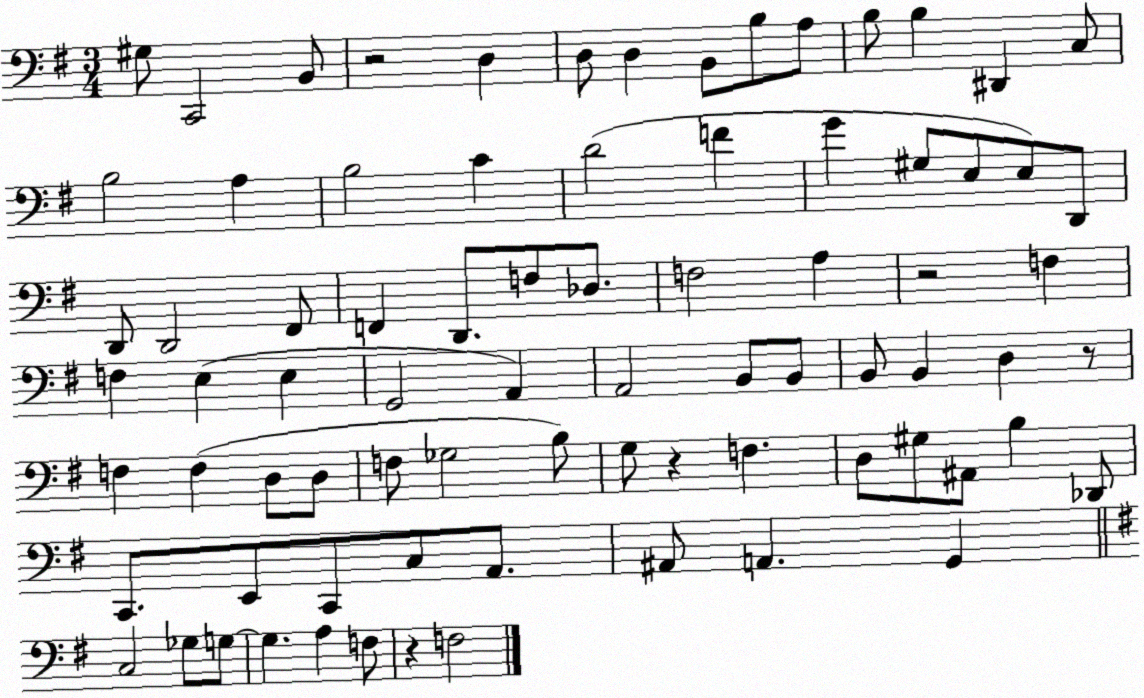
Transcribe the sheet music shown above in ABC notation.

X:1
T:
M:3/4
L:1/8
K:G clef=bass
^G, C,,4 B,, | z4 D,2 | D, D,2 B,, B, A, | B, B,2 ^D,,2 C, |
B,4 A,2 | B,4 C2 | (D4 =F2 | G2 ^G, E, E,) D,, |
D,, D,,4 F,, | =F,,2 D,,3/2 =F, _D,3/2 | =F,4 A,2 | z4 =F,2 |
=F,2 (E,2 E,2 | G,,4 A,,2) | A,,4 B,, B,, | B,, B,,2 D,2 z |
=F,2 (=F,2 D, D, | =F, _G,4 B,) | G, z2 =F,3 | D, ^G, ^A,, B,2 _D,, |
C,,3/2 E,, C,, C, A,,3/2 | ^A,, =A,,3 G,,2 ||
K:Em clef=bass
C,4 _G, =G,- | G,3 A,2 =F, | z2 =F,4 |]